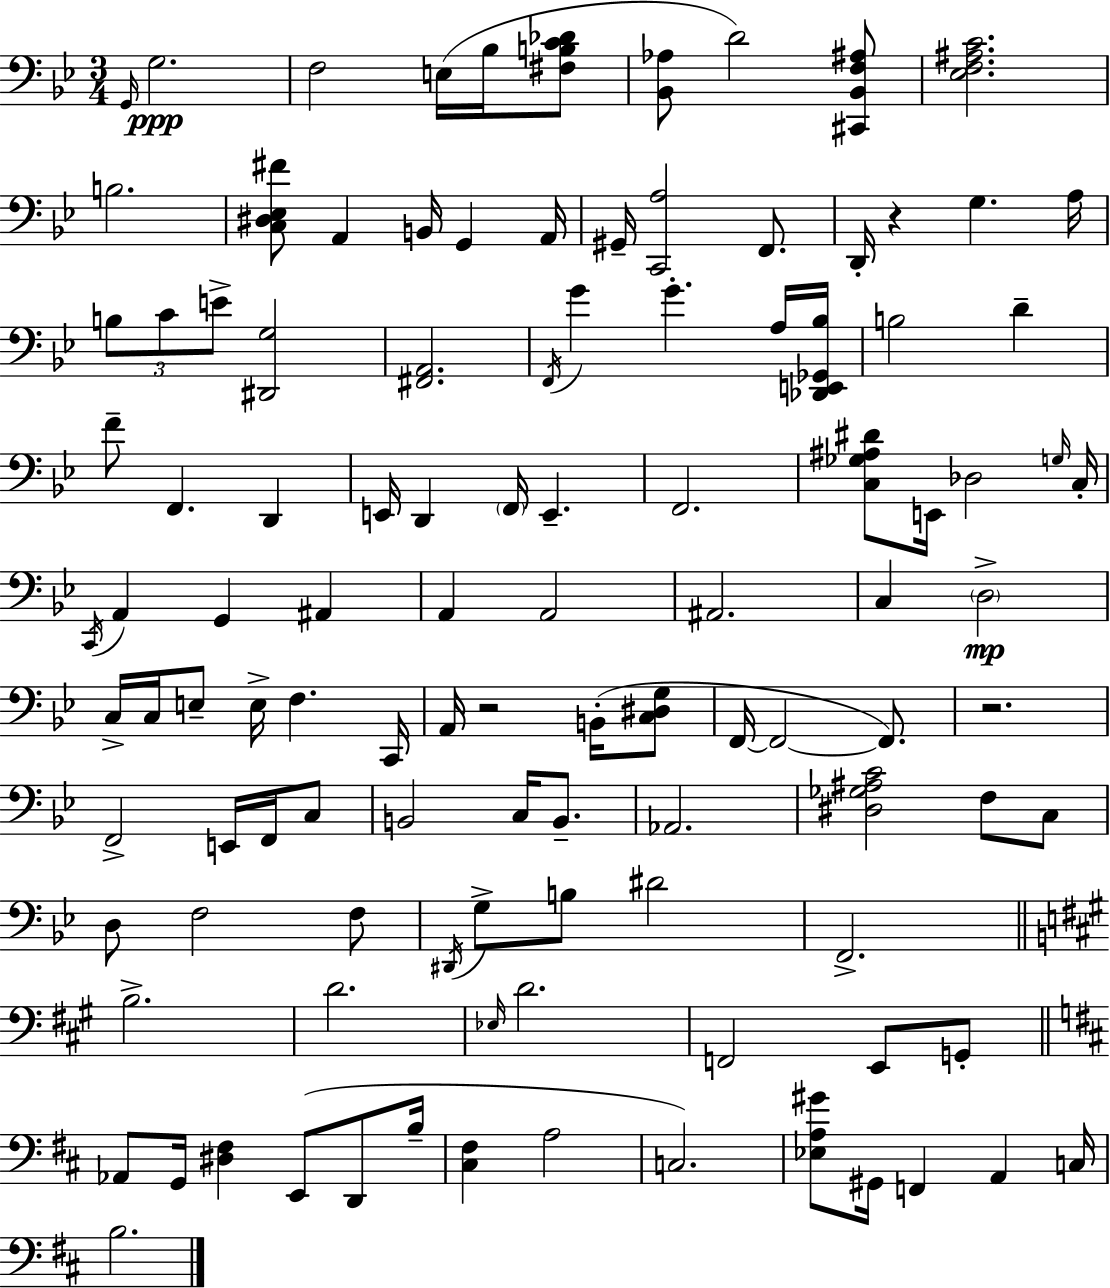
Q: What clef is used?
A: bass